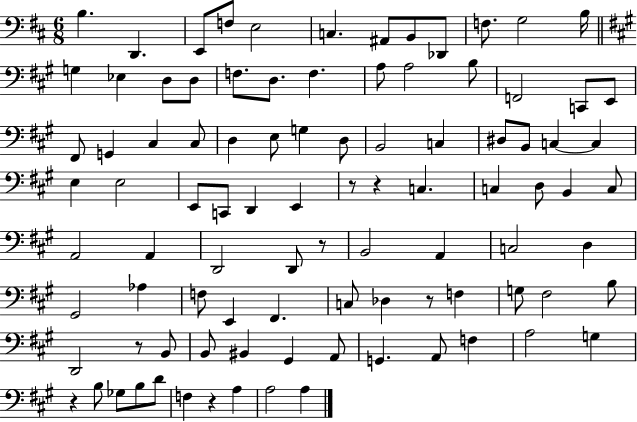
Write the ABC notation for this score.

X:1
T:
M:6/8
L:1/8
K:D clef=bass
B,3 D,,3 | E,, =F, E,4 | =C,3 ^A,, B,, _D,, | =F,3/2 G,4 B,/2 ||
K:A clef=bass
=G,2 _E,2 D, D, | =F,3/2 D,3/2 =F,3 | A, A,4 B, | =F,,4 =C,, E,, |
F,, =G,,2 C,2 C, | D,2 E, =G,2 D, | B,,4 =C,2 | ^D, B,, =C,2- =C,2 |
E,2 E,4 | E,, =C,, D,,2 E,,2 | z z2 =C,3 | =C,2 D, B,,2 =C, |
A,,4 A,,2 | D,,4 D,, z | B,,4 A,,2 | =C,4 D,2 |
G,,4 _A,2 | =F, E,,2 ^F,,3 | =C, _D,2 z =F,2 | =G, F,4 B, |
D,,4 z B,, | B,, ^B,,2 G,,2 A,, | =G,,3 A,, =F,2 | A,4 =G,2 |
z2 B, _G, B, D | =F,2 z2 A,2 | A,4 A,2 |]